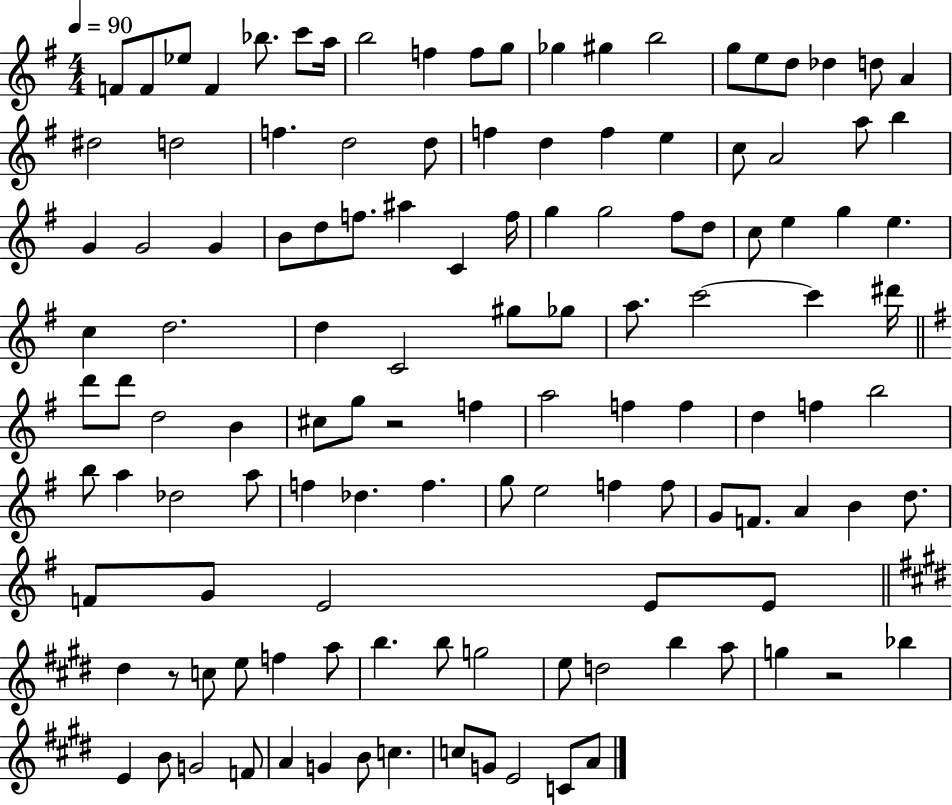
{
  \clef treble
  \numericTimeSignature
  \time 4/4
  \key g \major
  \tempo 4 = 90
  f'8 f'8 ees''8 f'4 bes''8. c'''8 a''16 | b''2 f''4 f''8 g''8 | ges''4 gis''4 b''2 | g''8 e''8 d''8 des''4 d''8 a'4 | \break dis''2 d''2 | f''4. d''2 d''8 | f''4 d''4 f''4 e''4 | c''8 a'2 a''8 b''4 | \break g'4 g'2 g'4 | b'8 d''8 f''8. ais''4 c'4 f''16 | g''4 g''2 fis''8 d''8 | c''8 e''4 g''4 e''4. | \break c''4 d''2. | d''4 c'2 gis''8 ges''8 | a''8. c'''2~ c'''4 dis'''16 | \bar "||" \break \key e \minor d'''8 d'''8 d''2 b'4 | cis''8 g''8 r2 f''4 | a''2 f''4 f''4 | d''4 f''4 b''2 | \break b''8 a''4 des''2 a''8 | f''4 des''4. f''4. | g''8 e''2 f''4 f''8 | g'8 f'8. a'4 b'4 d''8. | \break f'8 g'8 e'2 e'8 e'8 | \bar "||" \break \key e \major dis''4 r8 c''8 e''8 f''4 a''8 | b''4. b''8 g''2 | e''8 d''2 b''4 a''8 | g''4 r2 bes''4 | \break e'4 b'8 g'2 f'8 | a'4 g'4 b'8 c''4. | c''8 g'8 e'2 c'8 a'8 | \bar "|."
}